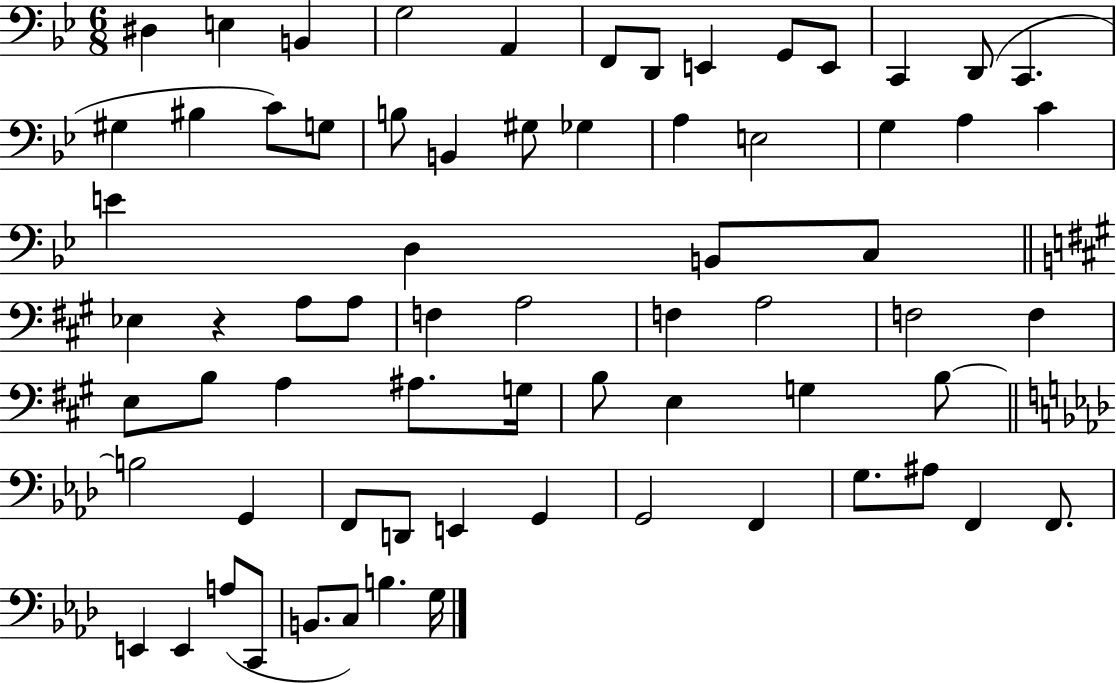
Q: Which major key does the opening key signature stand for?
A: Bb major